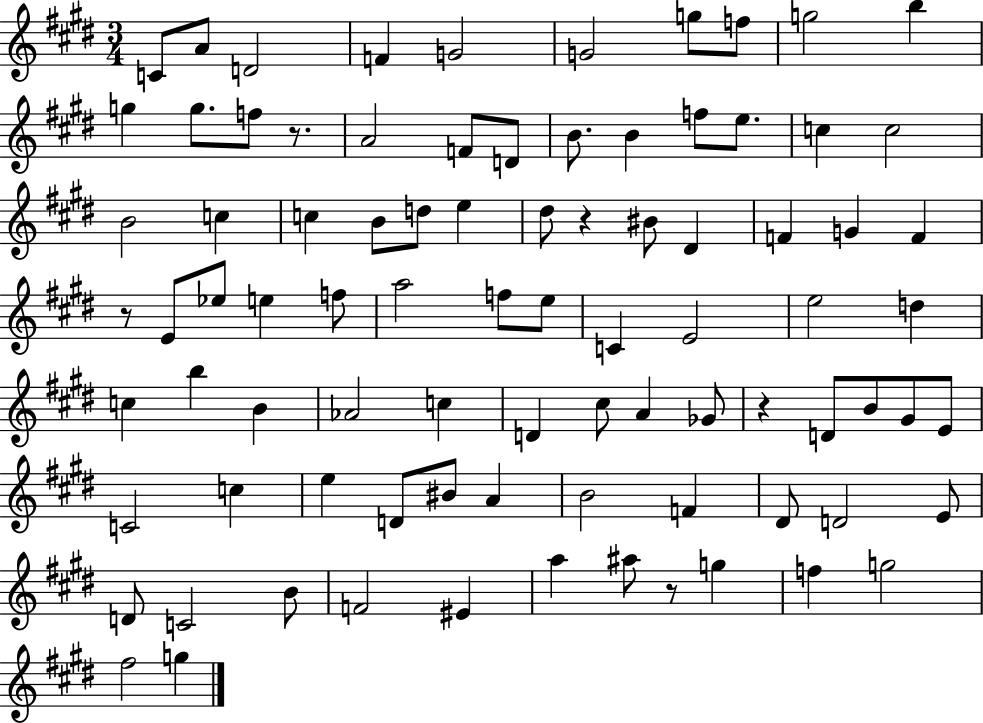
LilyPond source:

{
  \clef treble
  \numericTimeSignature
  \time 3/4
  \key e \major
  c'8 a'8 d'2 | f'4 g'2 | g'2 g''8 f''8 | g''2 b''4 | \break g''4 g''8. f''8 r8. | a'2 f'8 d'8 | b'8. b'4 f''8 e''8. | c''4 c''2 | \break b'2 c''4 | c''4 b'8 d''8 e''4 | dis''8 r4 bis'8 dis'4 | f'4 g'4 f'4 | \break r8 e'8 ees''8 e''4 f''8 | a''2 f''8 e''8 | c'4 e'2 | e''2 d''4 | \break c''4 b''4 b'4 | aes'2 c''4 | d'4 cis''8 a'4 ges'8 | r4 d'8 b'8 gis'8 e'8 | \break c'2 c''4 | e''4 d'8 bis'8 a'4 | b'2 f'4 | dis'8 d'2 e'8 | \break d'8 c'2 b'8 | f'2 eis'4 | a''4 ais''8 r8 g''4 | f''4 g''2 | \break fis''2 g''4 | \bar "|."
}